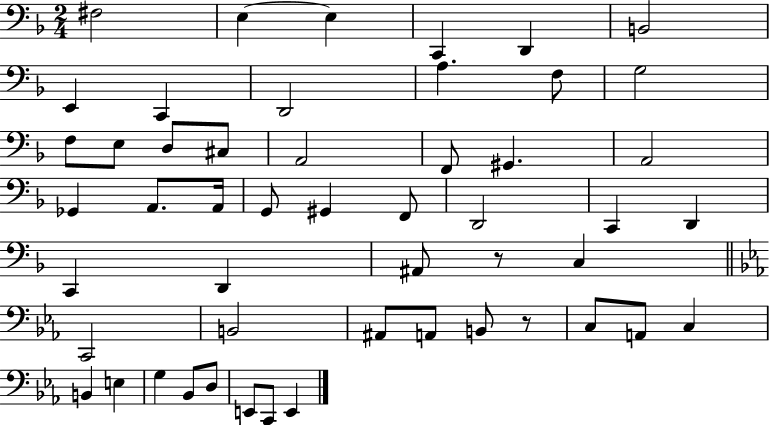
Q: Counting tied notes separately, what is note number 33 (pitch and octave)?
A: C3